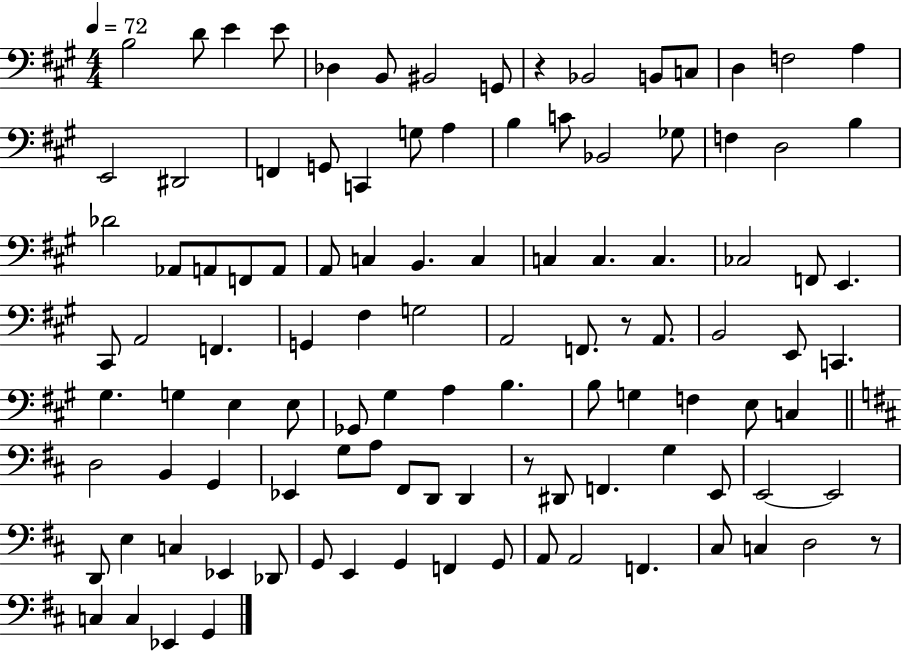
B3/h D4/e E4/q E4/e Db3/q B2/e B#2/h G2/e R/q Bb2/h B2/e C3/e D3/q F3/h A3/q E2/h D#2/h F2/q G2/e C2/q G3/e A3/q B3/q C4/e Bb2/h Gb3/e F3/q D3/h B3/q Db4/h Ab2/e A2/e F2/e A2/e A2/e C3/q B2/q. C3/q C3/q C3/q. C3/q. Cb3/h F2/e E2/q. C#2/e A2/h F2/q. G2/q F#3/q G3/h A2/h F2/e. R/e A2/e. B2/h E2/e C2/q. G#3/q. G3/q E3/q E3/e Gb2/e G#3/q A3/q B3/q. B3/e G3/q F3/q E3/e C3/q D3/h B2/q G2/q Eb2/q G3/e A3/e F#2/e D2/e D2/q R/e D#2/e F2/q. G3/q E2/e E2/h E2/h D2/e E3/q C3/q Eb2/q Db2/e G2/e E2/q G2/q F2/q G2/e A2/e A2/h F2/q. C#3/e C3/q D3/h R/e C3/q C3/q Eb2/q G2/q